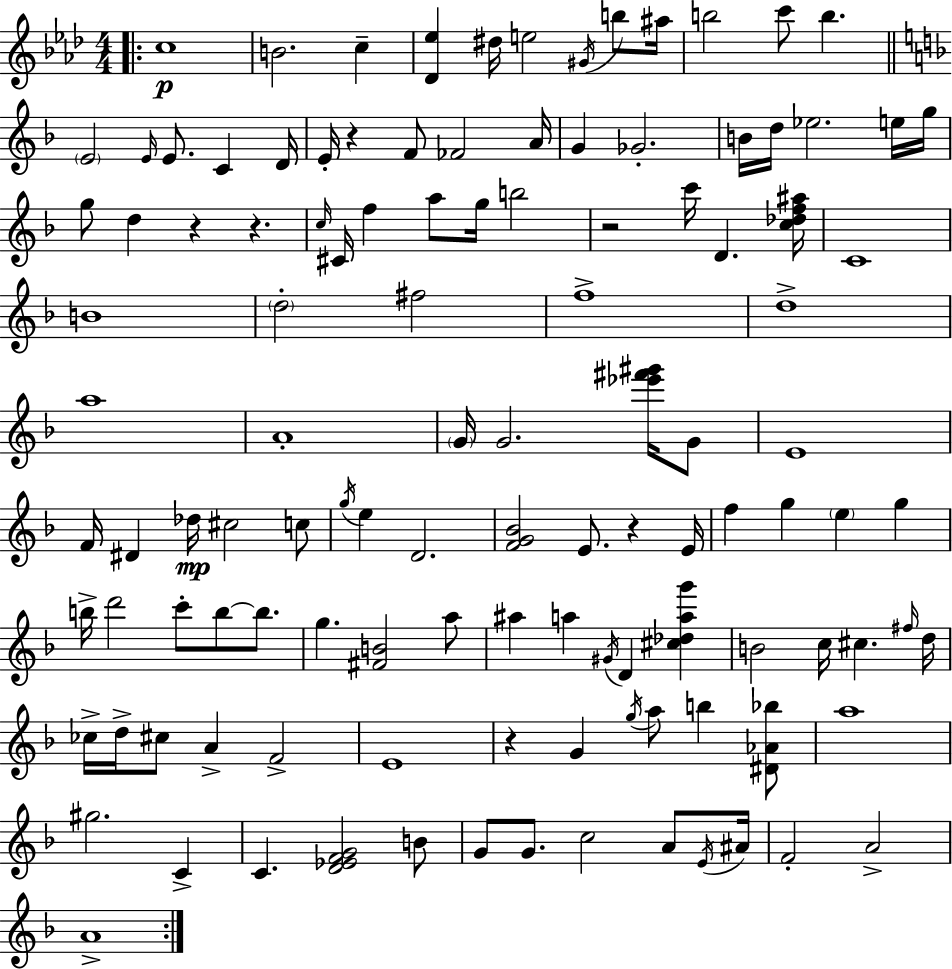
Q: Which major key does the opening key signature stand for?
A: Ab major